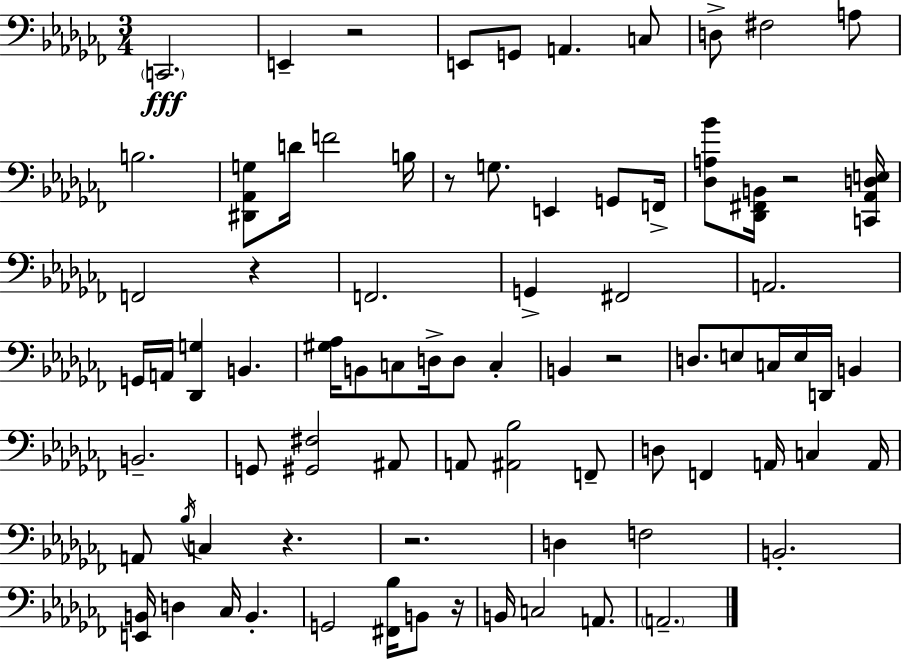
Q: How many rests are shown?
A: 8